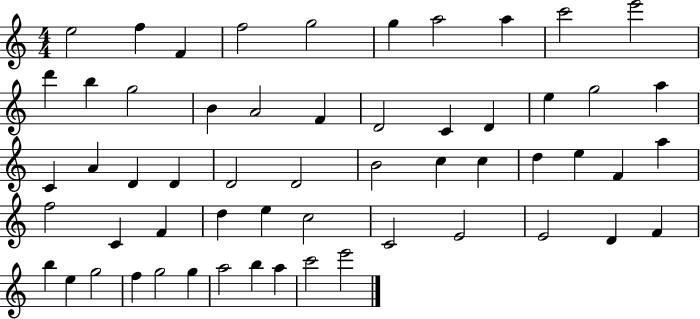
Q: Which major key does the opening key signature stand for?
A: C major